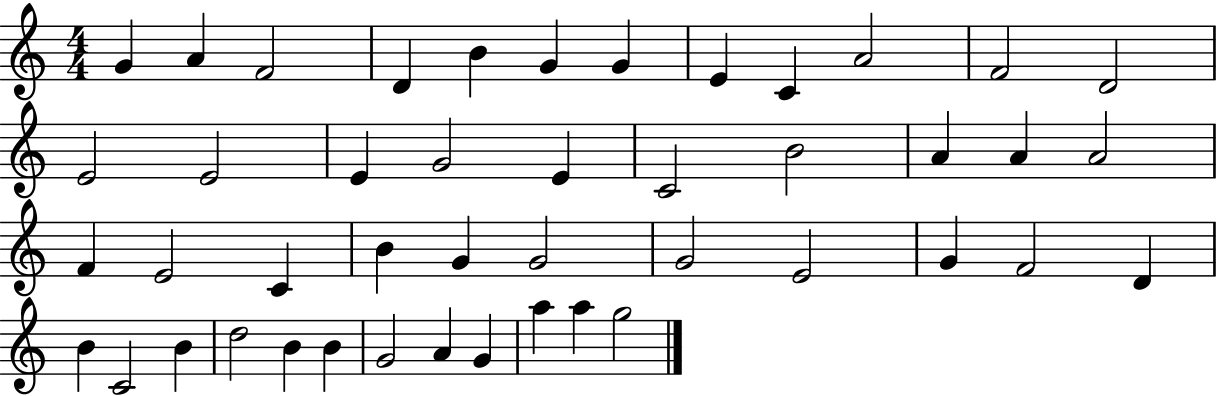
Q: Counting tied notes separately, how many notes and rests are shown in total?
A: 45